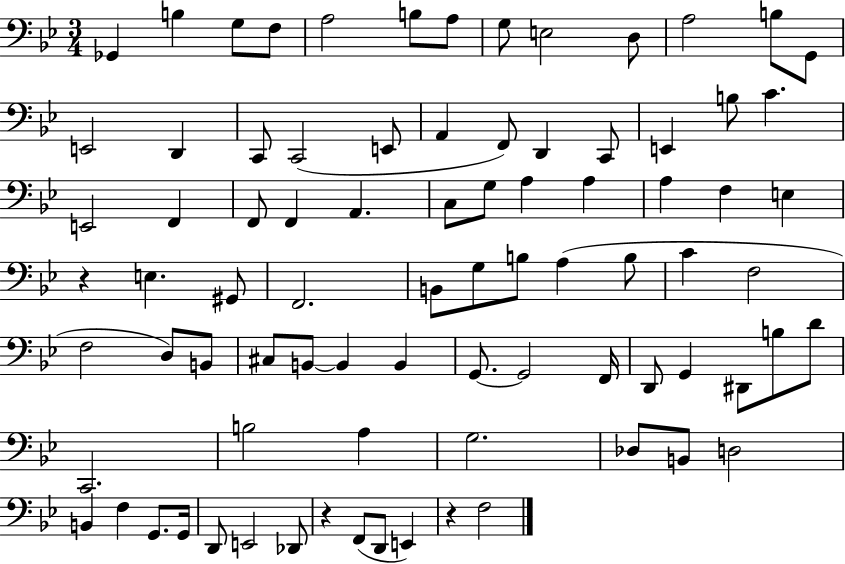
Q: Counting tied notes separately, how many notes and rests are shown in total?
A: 83